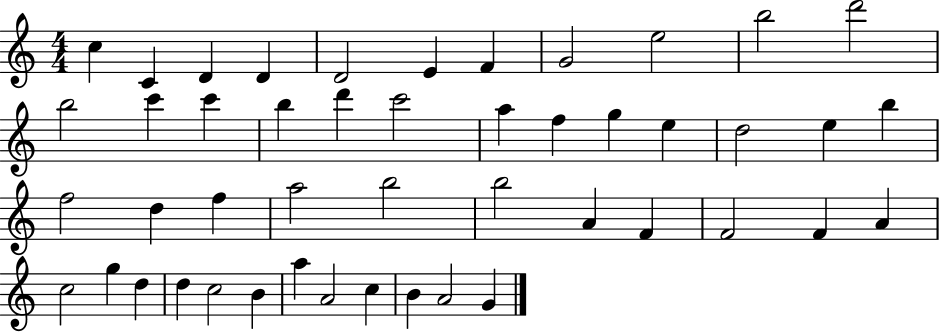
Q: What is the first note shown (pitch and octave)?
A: C5